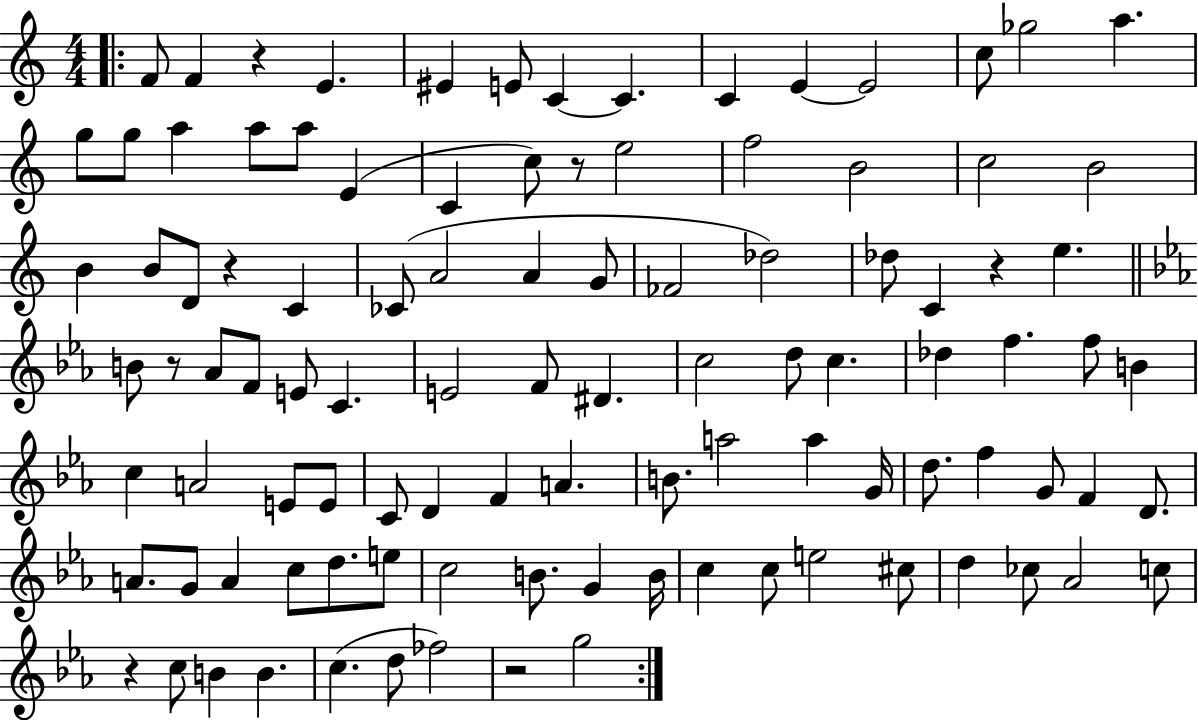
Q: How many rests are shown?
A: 7